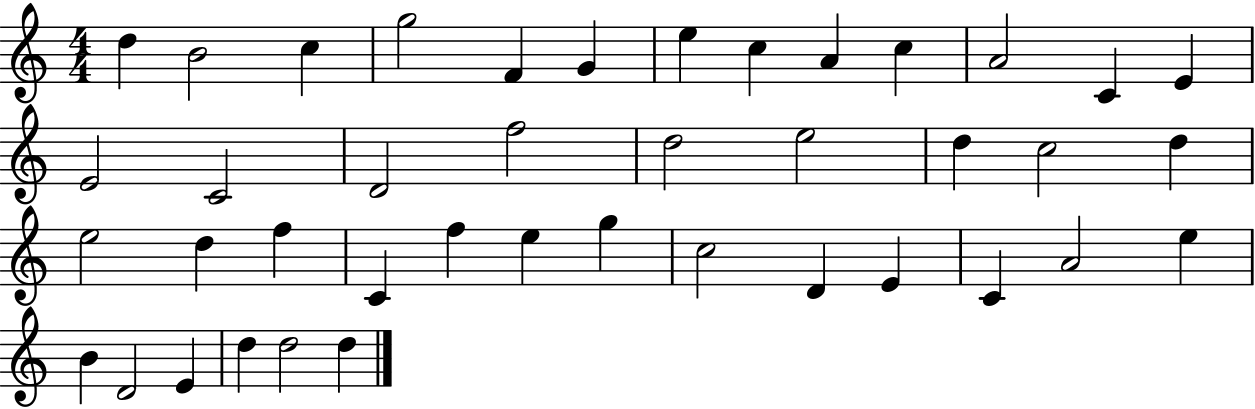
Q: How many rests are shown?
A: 0